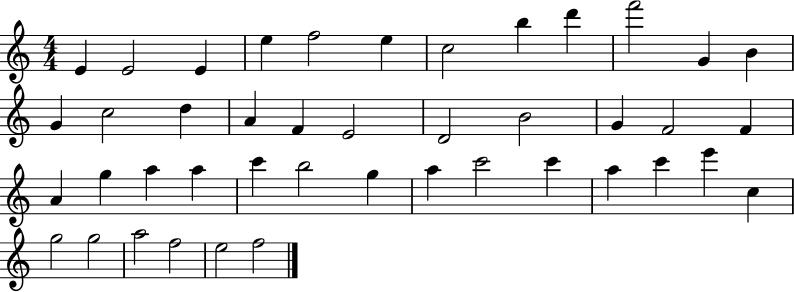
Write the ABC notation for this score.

X:1
T:
M:4/4
L:1/8
K:C
E2 E4 E2 | e2 f4 e2 | c4 b2 d'2 | f'4 G2 B2 |
G2 c4 d2 | A2 F2 E4 | D4 B4 | G2 F4 F2 |
A2 g2 a2 a2 | c'2 b4 g2 | a2 c'4 c'2 | a2 c'2 e'2 c2 |
g4 g4 | a4 f4 | e4 f4 |]